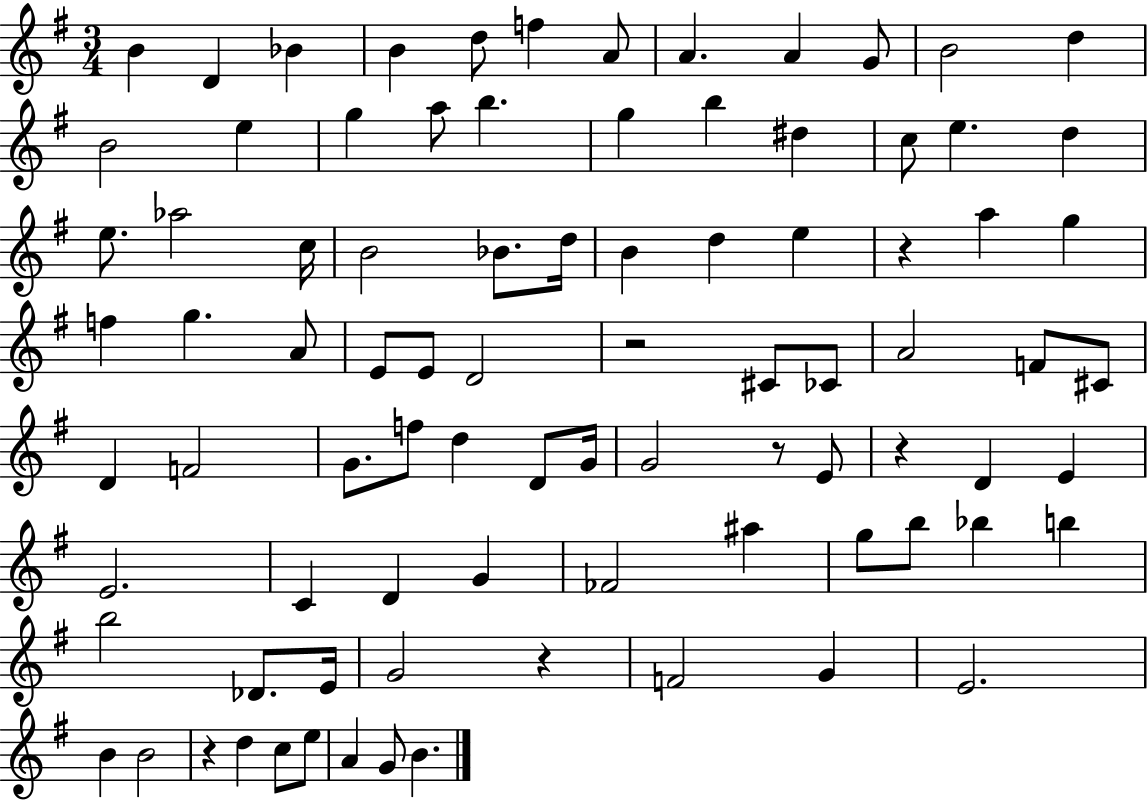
{
  \clef treble
  \numericTimeSignature
  \time 3/4
  \key g \major
  b'4 d'4 bes'4 | b'4 d''8 f''4 a'8 | a'4. a'4 g'8 | b'2 d''4 | \break b'2 e''4 | g''4 a''8 b''4. | g''4 b''4 dis''4 | c''8 e''4. d''4 | \break e''8. aes''2 c''16 | b'2 bes'8. d''16 | b'4 d''4 e''4 | r4 a''4 g''4 | \break f''4 g''4. a'8 | e'8 e'8 d'2 | r2 cis'8 ces'8 | a'2 f'8 cis'8 | \break d'4 f'2 | g'8. f''8 d''4 d'8 g'16 | g'2 r8 e'8 | r4 d'4 e'4 | \break e'2. | c'4 d'4 g'4 | fes'2 ais''4 | g''8 b''8 bes''4 b''4 | \break b''2 des'8. e'16 | g'2 r4 | f'2 g'4 | e'2. | \break b'4 b'2 | r4 d''4 c''8 e''8 | a'4 g'8 b'4. | \bar "|."
}